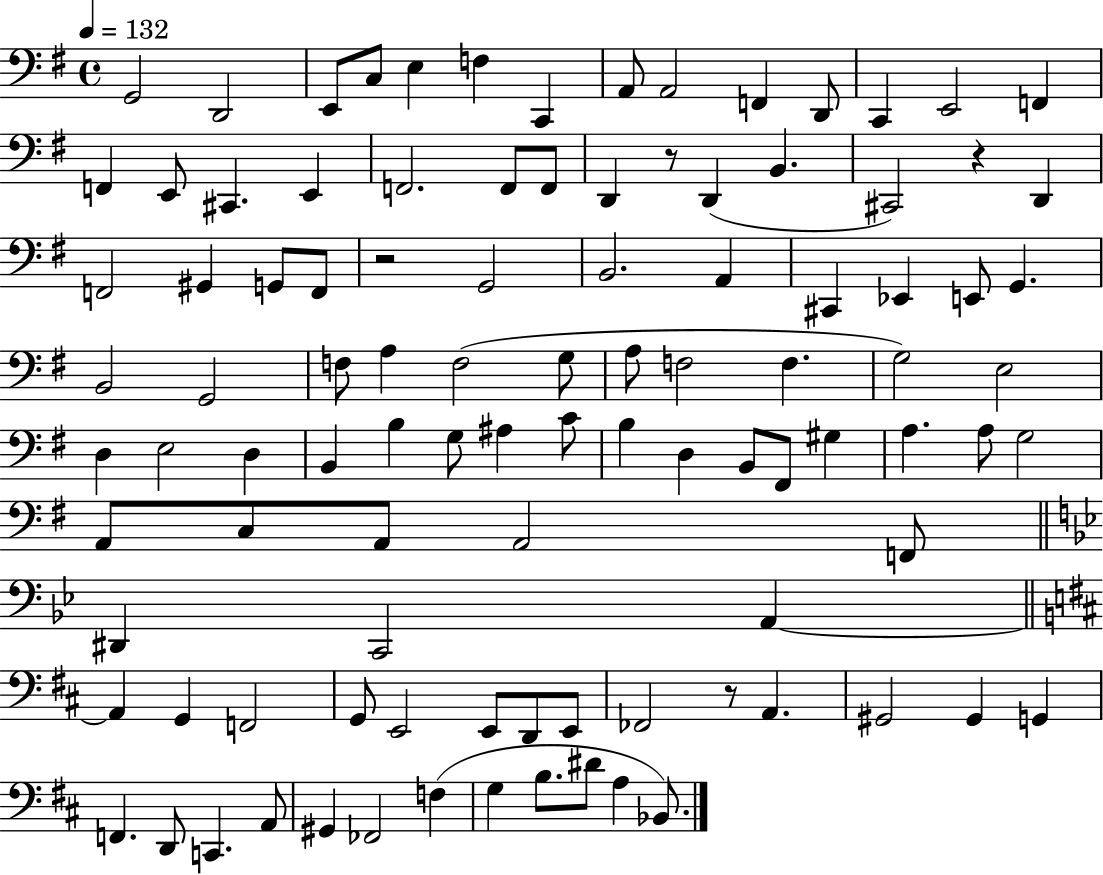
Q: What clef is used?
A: bass